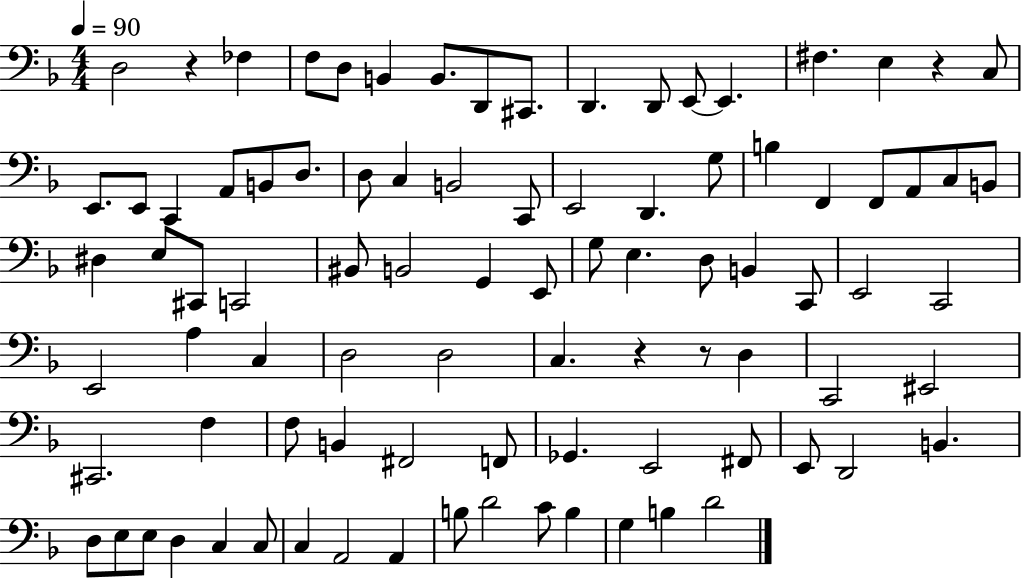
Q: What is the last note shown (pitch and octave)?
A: D4